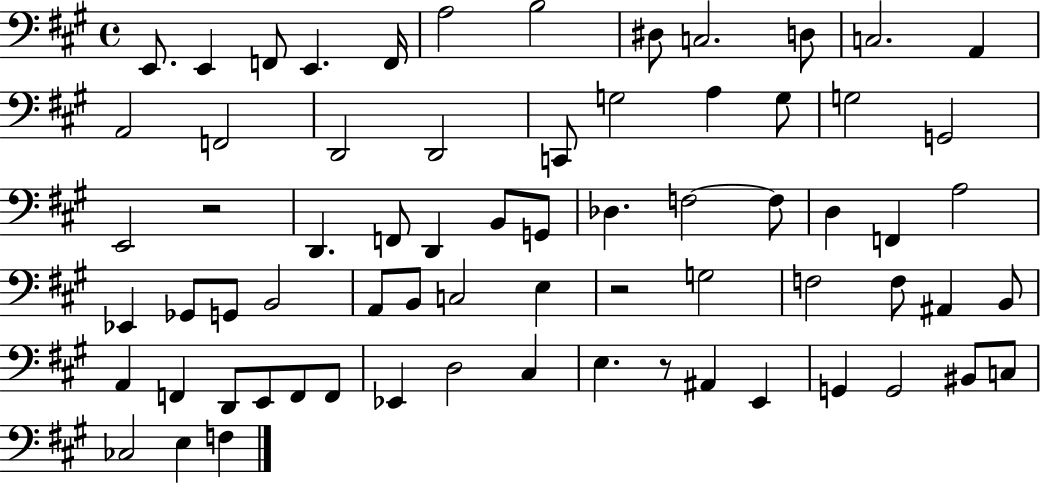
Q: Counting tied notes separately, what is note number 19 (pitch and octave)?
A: A3